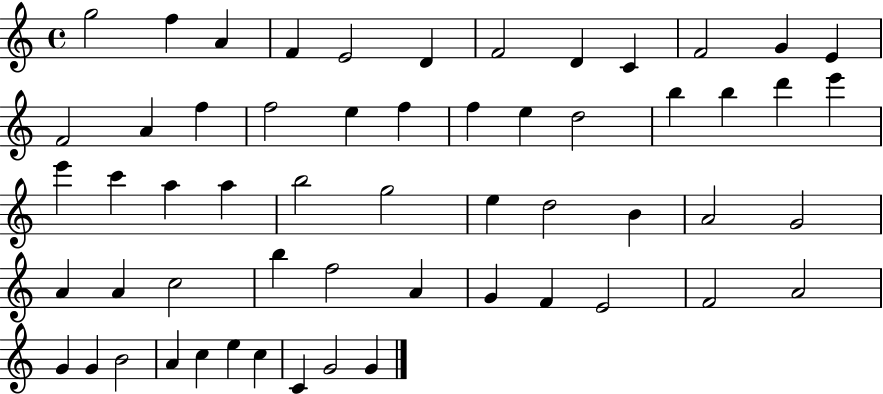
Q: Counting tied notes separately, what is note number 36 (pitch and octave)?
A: G4